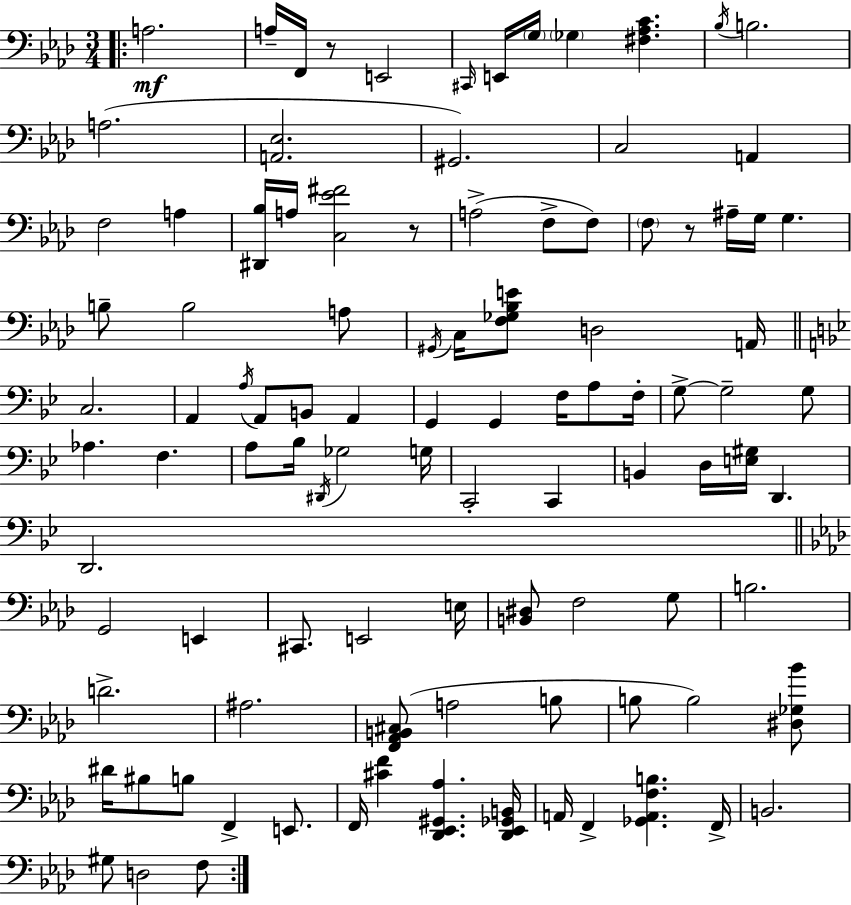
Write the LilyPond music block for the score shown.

{
  \clef bass
  \numericTimeSignature
  \time 3/4
  \key f \minor
  \repeat volta 2 { \bar ".|:" a2.\mf | a16-- f,16 r8 e,2 | \grace { cis,16 } e,16 \parenthesize g16 \parenthesize ges4 <fis aes c'>4. | \acciaccatura { bes16 } b2. | \break a2.( | <a, ees>2. | gis,2.) | c2 a,4 | \break f2 a4 | <dis, bes>16 a16 <c ees' fis'>2 r8 | a2->( f8-> f8) | \parenthesize f8 r8 ais16-- g16 g4. | \break b8-- b2 a8 | \acciaccatura { gis,16 } c16 <f ges bes e'>8 d2 a,16 | \bar "||" \break \key bes \major c2. | a,4 \acciaccatura { a16 } a,8 b,8 a,4 | g,4 g,4 f16 a8 f16-. | g8->~ g2-- g8 | \break aes4. f4. | a8 bes16 \acciaccatura { dis,16 } ges2 g16 | c,2-. c,4 | b,4 d16 <e gis>16 d,4. | \break d,2. | \bar "||" \break \key aes \major g,2 e,4 | cis,8. e,2 e16 | <b, dis>8 f2 g8 | b2. | \break d'2.-> | ais2. | <f, aes, b, cis>8( a2 b8 | b8 b2) <dis ges bes'>8 | \break dis'16 bis8 b8 f,4-> e,8. | f,16 <cis' f'>4 <des, ees, gis, aes>4. <des, ees, ges, b,>16 | a,16 f,4-> <ges, a, f b>4. f,16-> | b,2. | \break gis8 d2 f8 | }
}